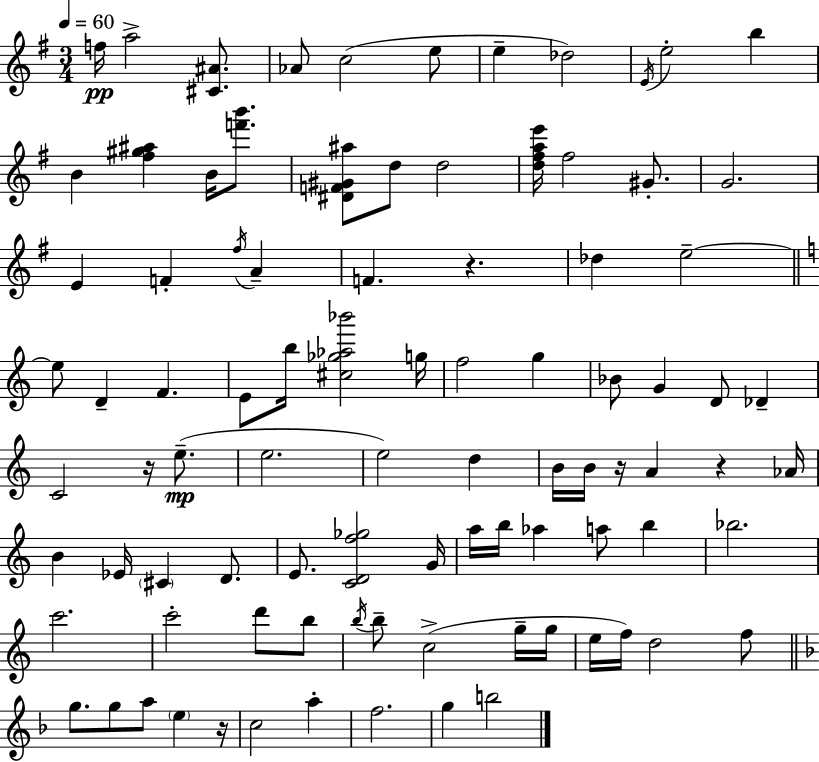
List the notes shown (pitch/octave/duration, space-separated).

F5/s A5/h [C#4,A#4]/e. Ab4/e C5/h E5/e E5/q Db5/h {E4/s} E5/h B5/q B4/q [F#5,G#5,A#5]/q B4/s [F6,B6]/e. [D#4,F4,G#4,A#5]/e D5/e D5/h [D5,F#5,A5,E6]/s F#5/h G#4/e. G4/h. E4/q F4/q {F#5/s} A4/q F4/q. R/q. Db5/q E5/h E5/e D4/q F4/q. E4/e B5/s [C#5,Gb5,Ab5,Bb6]/h G5/s F5/h G5/q Bb4/e G4/q D4/e Db4/q C4/h R/s E5/e. E5/h. E5/h D5/q B4/s B4/s R/s A4/q R/q Ab4/s B4/q Eb4/s C#4/q D4/e. E4/e. [C4,D4,F5,Gb5]/h G4/s A5/s B5/s Ab5/q A5/e B5/q Bb5/h. C6/h. C6/h D6/e B5/e {B5/s} B5/e C5/h G5/s G5/s E5/s F5/s D5/h F5/e G5/e. G5/e A5/e E5/q R/s C5/h A5/q F5/h. G5/q B5/h